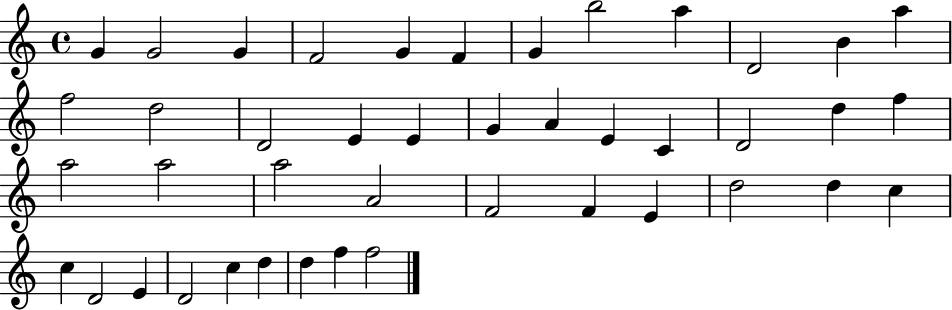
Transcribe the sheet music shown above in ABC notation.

X:1
T:
M:C
L:1/8
K:C
G2 G4 G2 | F4 G2 F2 | G2 b4 a2 | D4 B2 a2 |
f4 d4 | D4 E2 E2 | G2 A2 E2 C2 | D4 d2 f2 |
a4 a4 | a4 A4 | F4 F2 E2 | d4 d2 c2 |
c2 D4 E2 | D4 c2 d2 | d2 f2 f4 |]